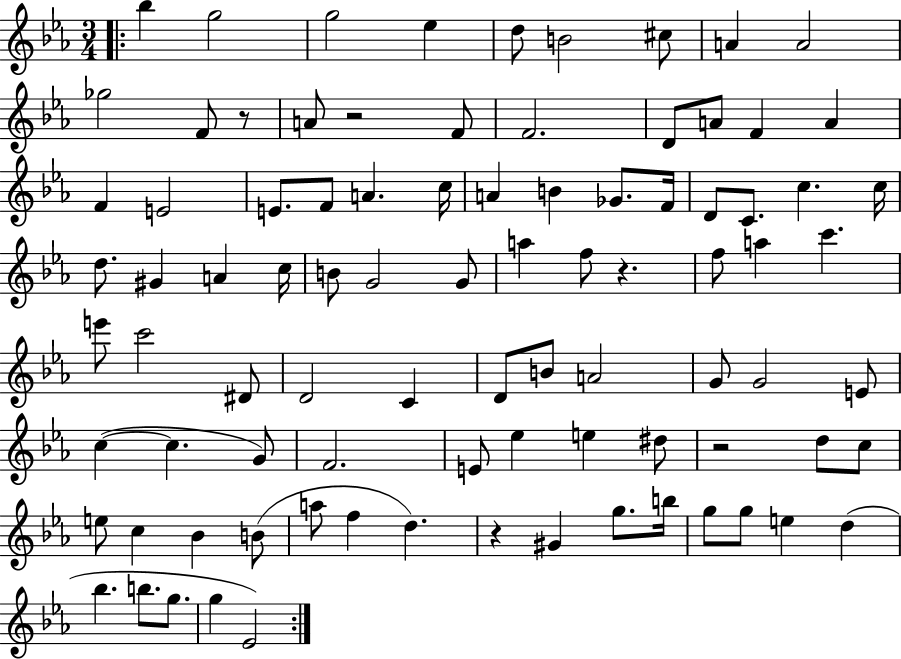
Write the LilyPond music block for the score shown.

{
  \clef treble
  \numericTimeSignature
  \time 3/4
  \key ees \major
  \repeat volta 2 { \bar ".|:" bes''4 g''2 | g''2 ees''4 | d''8 b'2 cis''8 | a'4 a'2 | \break ges''2 f'8 r8 | a'8 r2 f'8 | f'2. | d'8 a'8 f'4 a'4 | \break f'4 e'2 | e'8. f'8 a'4. c''16 | a'4 b'4 ges'8. f'16 | d'8 c'8. c''4. c''16 | \break d''8. gis'4 a'4 c''16 | b'8 g'2 g'8 | a''4 f''8 r4. | f''8 a''4 c'''4. | \break e'''8 c'''2 dis'8 | d'2 c'4 | d'8 b'8 a'2 | g'8 g'2 e'8 | \break c''4~( c''4. g'8) | f'2. | e'8 ees''4 e''4 dis''8 | r2 d''8 c''8 | \break e''8 c''4 bes'4 b'8( | a''8 f''4 d''4.) | r4 gis'4 g''8. b''16 | g''8 g''8 e''4 d''4( | \break bes''4. b''8. g''8. | g''4 ees'2) | }
}